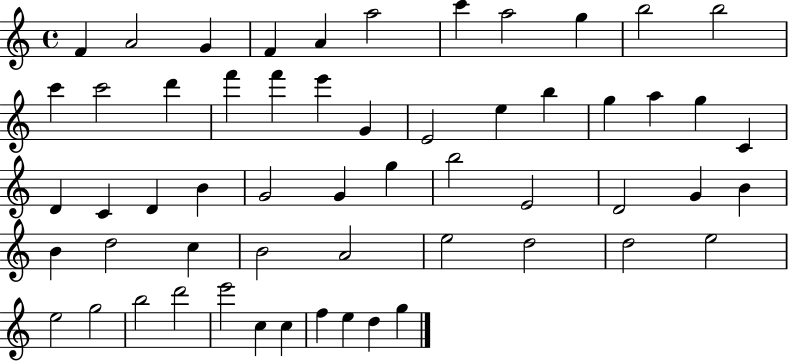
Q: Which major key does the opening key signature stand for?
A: C major